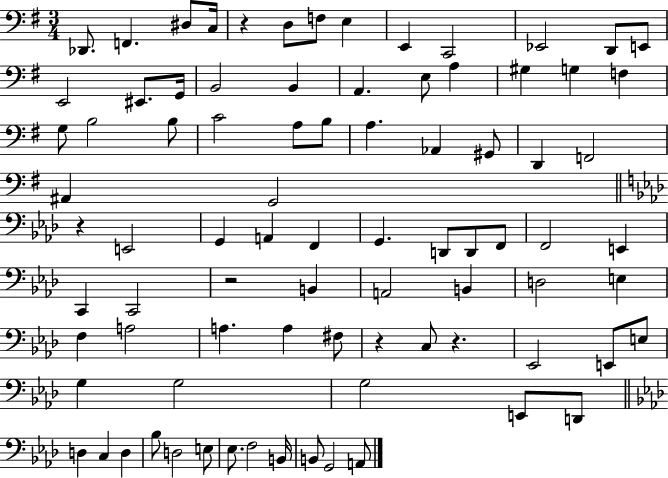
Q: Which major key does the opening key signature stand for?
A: G major